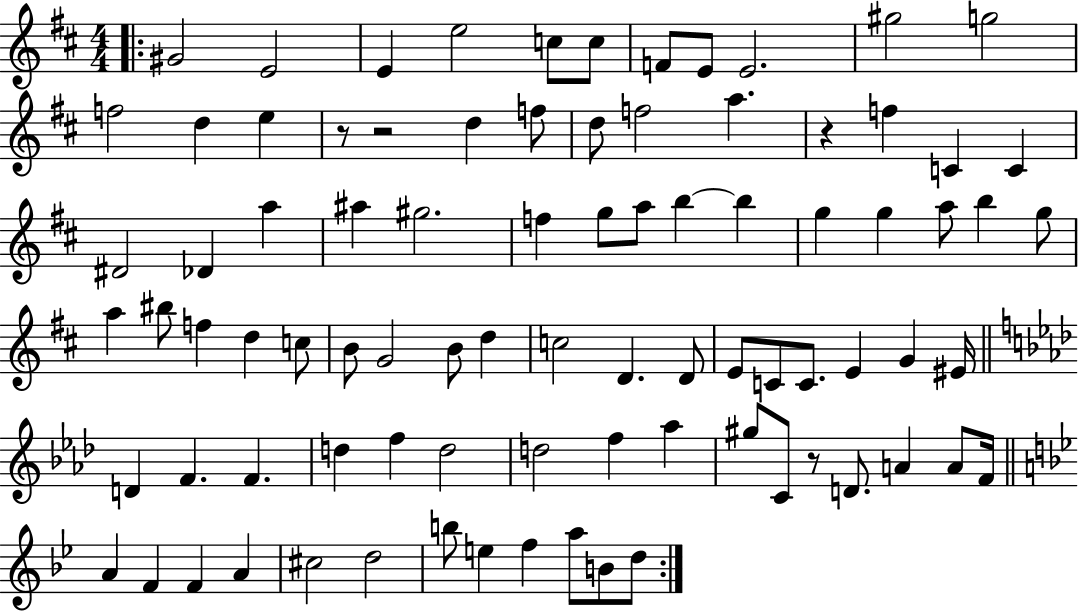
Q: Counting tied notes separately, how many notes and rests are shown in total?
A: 86